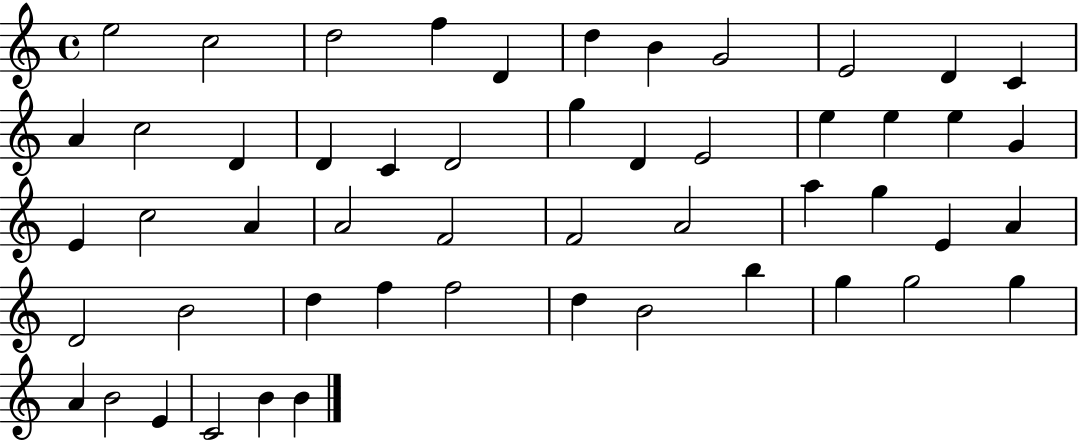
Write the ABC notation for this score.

X:1
T:
M:C
L:1/8
K:C
e4 c4 | d4 f2 D2 | d2 B2 G4 | E4 D2 C2 |
A2 c4 D2 | D2 C2 D4 | g2 D2 E4 | e2 e2 e2 G2 |
E2 c4 A2 | A4 F4 | F4 A4 | a2 g2 E2 A2 |
D4 B4 | d2 f2 f4 | d2 B4 b2 | g2 g4 g2 |
A2 B4 E2 | C4 B2 B2 |]